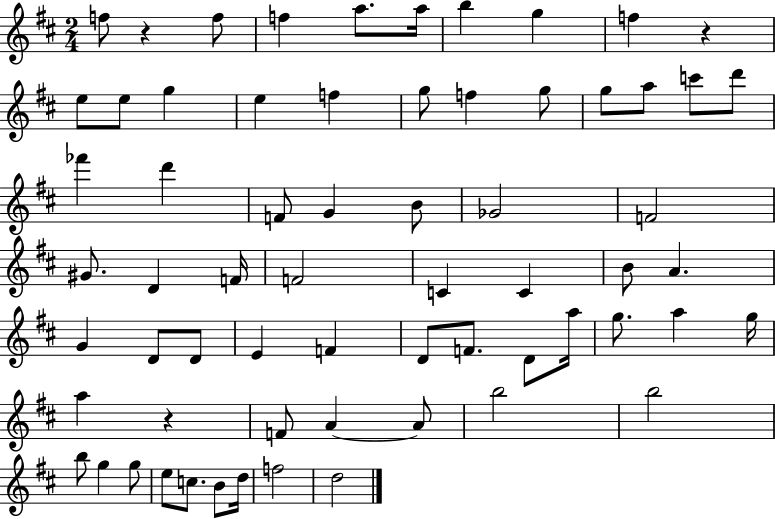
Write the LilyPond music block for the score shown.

{
  \clef treble
  \numericTimeSignature
  \time 2/4
  \key d \major
  f''8 r4 f''8 | f''4 a''8. a''16 | b''4 g''4 | f''4 r4 | \break e''8 e''8 g''4 | e''4 f''4 | g''8 f''4 g''8 | g''8 a''8 c'''8 d'''8 | \break fes'''4 d'''4 | f'8 g'4 b'8 | ges'2 | f'2 | \break gis'8. d'4 f'16 | f'2 | c'4 c'4 | b'8 a'4. | \break g'4 d'8 d'8 | e'4 f'4 | d'8 f'8. d'8 a''16 | g''8. a''4 g''16 | \break a''4 r4 | f'8 a'4~ a'8 | b''2 | b''2 | \break b''8 g''4 g''8 | e''8 c''8. b'8 d''16 | f''2 | d''2 | \break \bar "|."
}